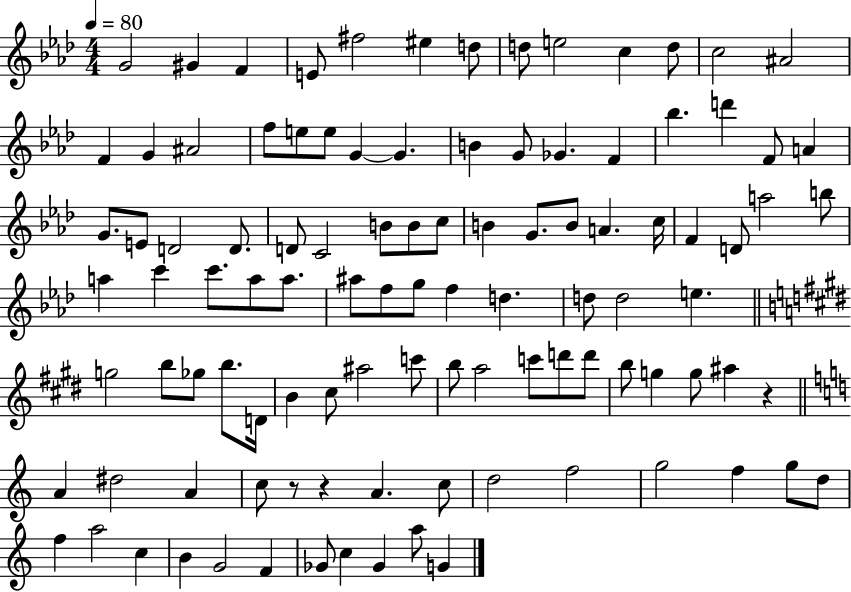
X:1
T:
M:4/4
L:1/8
Q:1/4=80
K:Ab
G4 ^G2 F2 | =E ^f4 ^e2 =d | =d =e4 c2 =d | c4 ^A4 |
F2 G2 ^A4 | f =e =e G2- G3 | =B2 G _G3 F2 | b3 =d'2 F =A2 |
G3/2 =E =D4 =D3/2 | =D C4 =B =B c | =B2 G3/2 =B =A3 c/2 | F2 =D =a4 =b |
=a2 c'2 c'3/2 =a =a3/2 | ^a f g f2 =d3 | =d =d4 =e3 ||
K:E
=g4 b _g b3/2 =D/2 | B2 c ^a4 =c' | b a4 =c' =d' =d' | b =g2 =g ^a2 z2 ||
K:Am
A2 ^d4 A2 | c z z2 A3 c | d4 f4 | g4 f2 g d |
f2 a4 c2 | B2 G4 F2 | _G c2 _G2 a =G2 |]